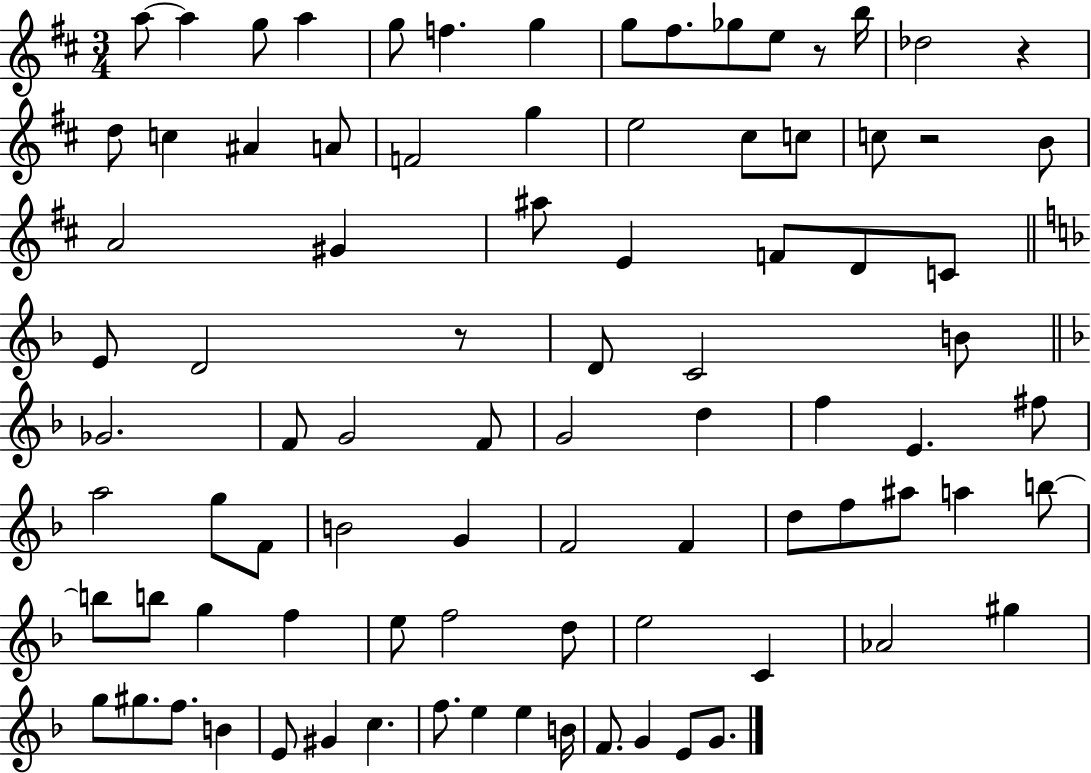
A5/e A5/q G5/e A5/q G5/e F5/q. G5/q G5/e F#5/e. Gb5/e E5/e R/e B5/s Db5/h R/q D5/e C5/q A#4/q A4/e F4/h G5/q E5/h C#5/e C5/e C5/e R/h B4/e A4/h G#4/q A#5/e E4/q F4/e D4/e C4/e E4/e D4/h R/e D4/e C4/h B4/e Gb4/h. F4/e G4/h F4/e G4/h D5/q F5/q E4/q. F#5/e A5/h G5/e F4/e B4/h G4/q F4/h F4/q D5/e F5/e A#5/e A5/q B5/e B5/e B5/e G5/q F5/q E5/e F5/h D5/e E5/h C4/q Ab4/h G#5/q G5/e G#5/e. F5/e. B4/q E4/e G#4/q C5/q. F5/e. E5/q E5/q B4/s F4/e. G4/q E4/e G4/e.